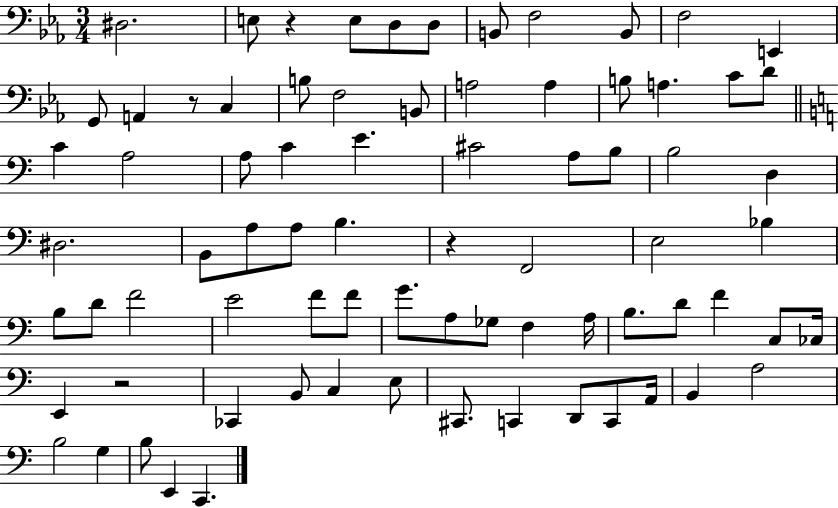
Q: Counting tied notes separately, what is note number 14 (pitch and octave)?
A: B3